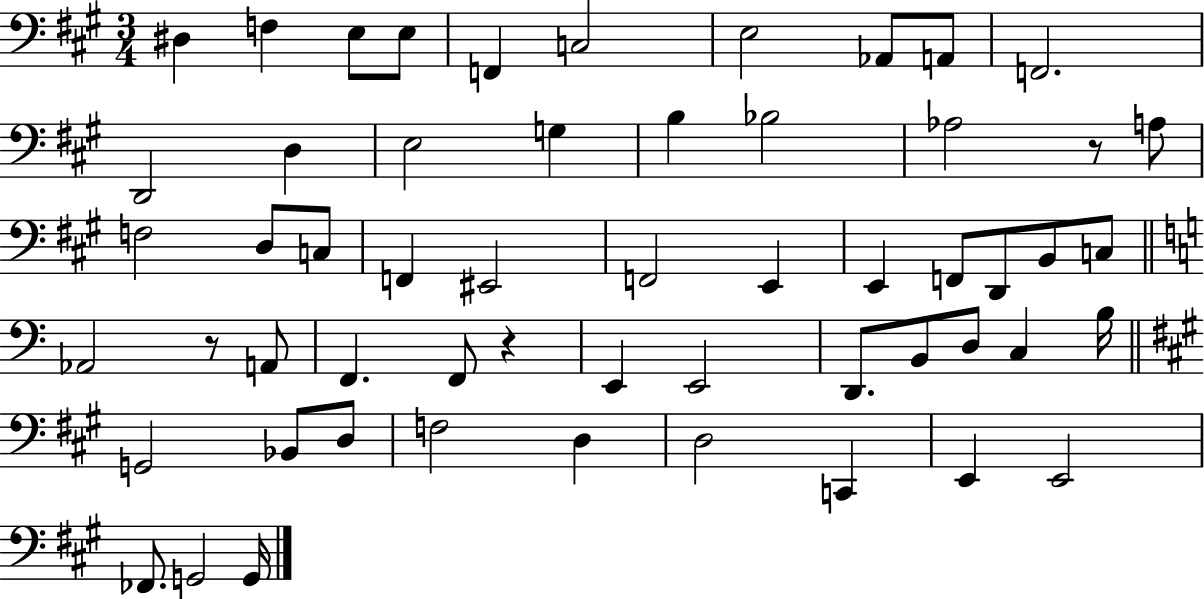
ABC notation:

X:1
T:
M:3/4
L:1/8
K:A clef=bass
^D,2 =F,2 E, E, | =F,,2 =C,4 | E,4 _A,, =A,, | =F,,6 |
D,,4 D,2 | E,4 =G,2 | B,2 _B,4 | _A,4 z =A, |
=F,4 D, =C, | =F,,2 ^E,,4 | =F,,4 E,,2 | E,,2 =F,, D,, B,, =C, ||
K:C clef=bass
_A,,4 z =A,, | F,,3 F,, z2 | E,,2 E,,4 | D,,3/2 B,, D, C,2 B,/2 ||
K:A clef=bass
=G,,4 _B,, D, | =F,4 D,2 | D,4 =C,,2 | E,,2 E,,4 |
_F,,3/2 =G,,4 =G,,/2 |]